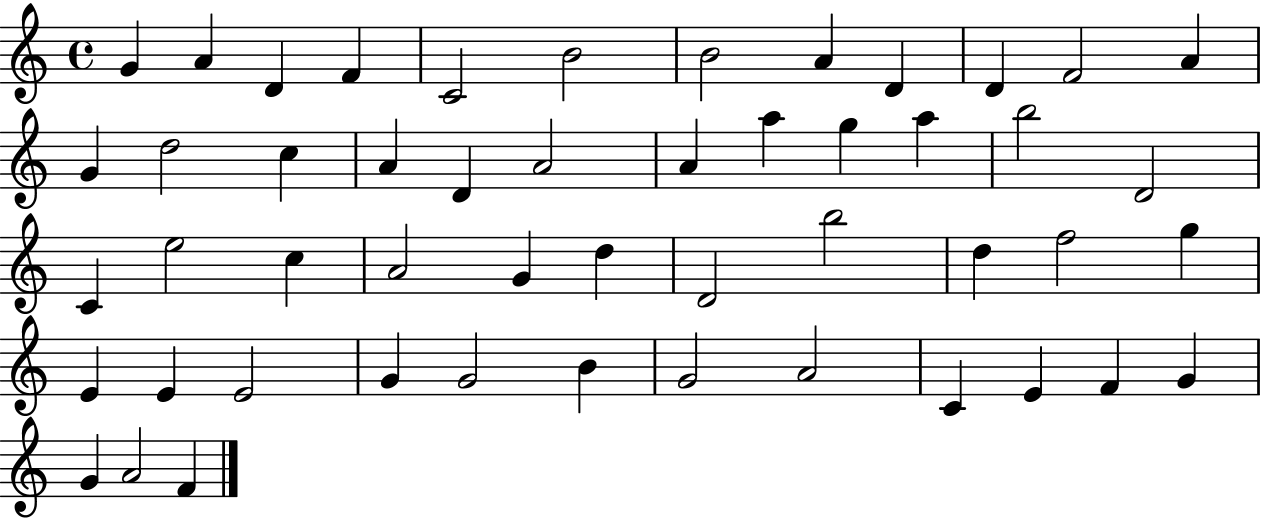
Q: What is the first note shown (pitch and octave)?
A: G4